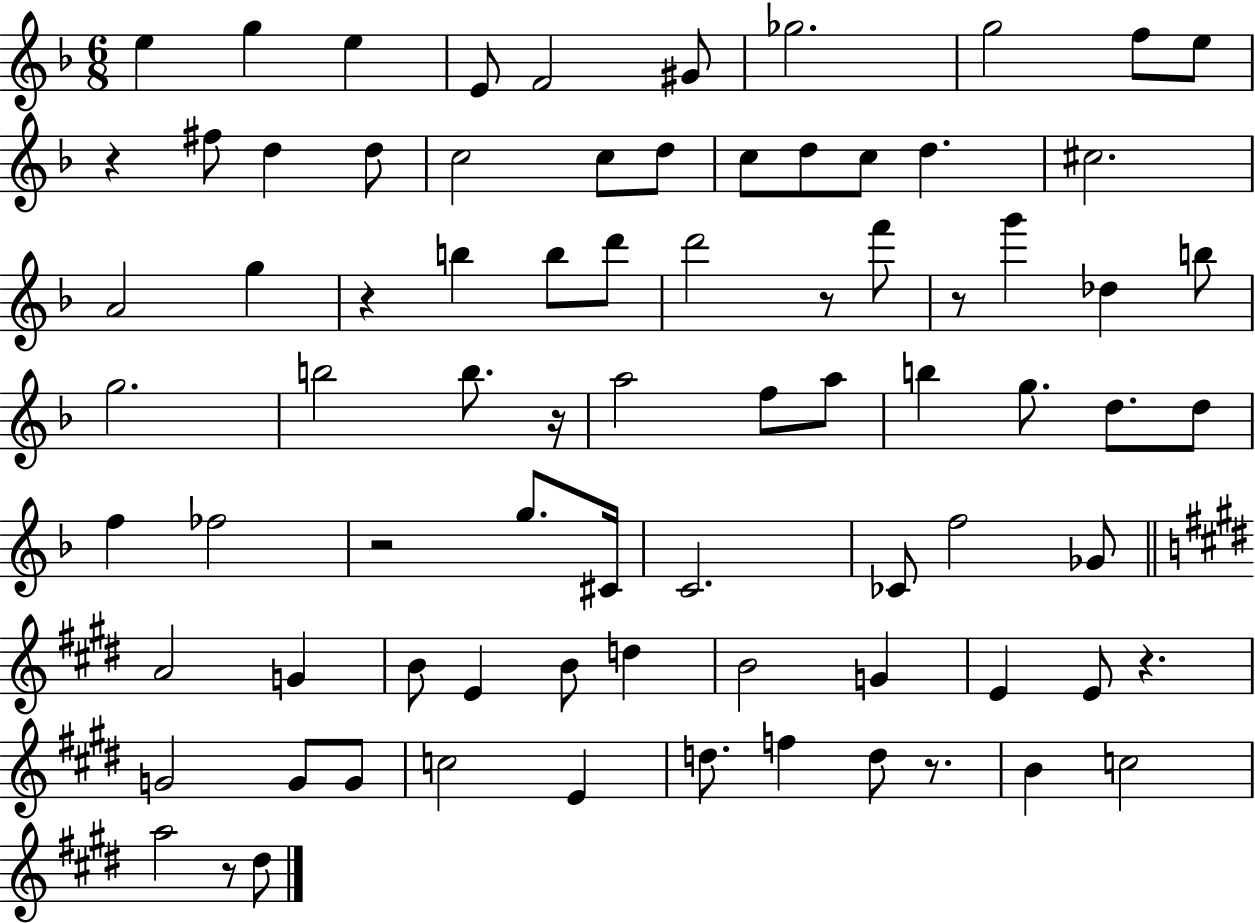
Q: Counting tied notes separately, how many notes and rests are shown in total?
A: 80